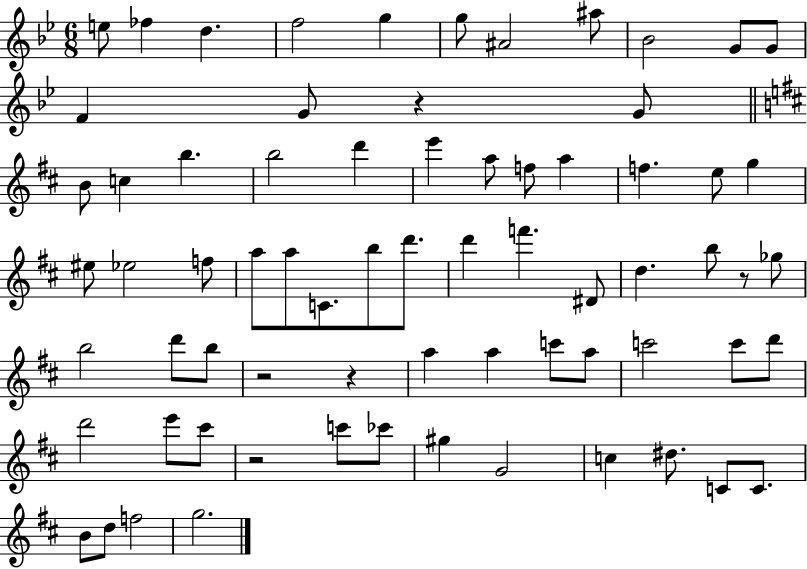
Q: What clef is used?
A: treble